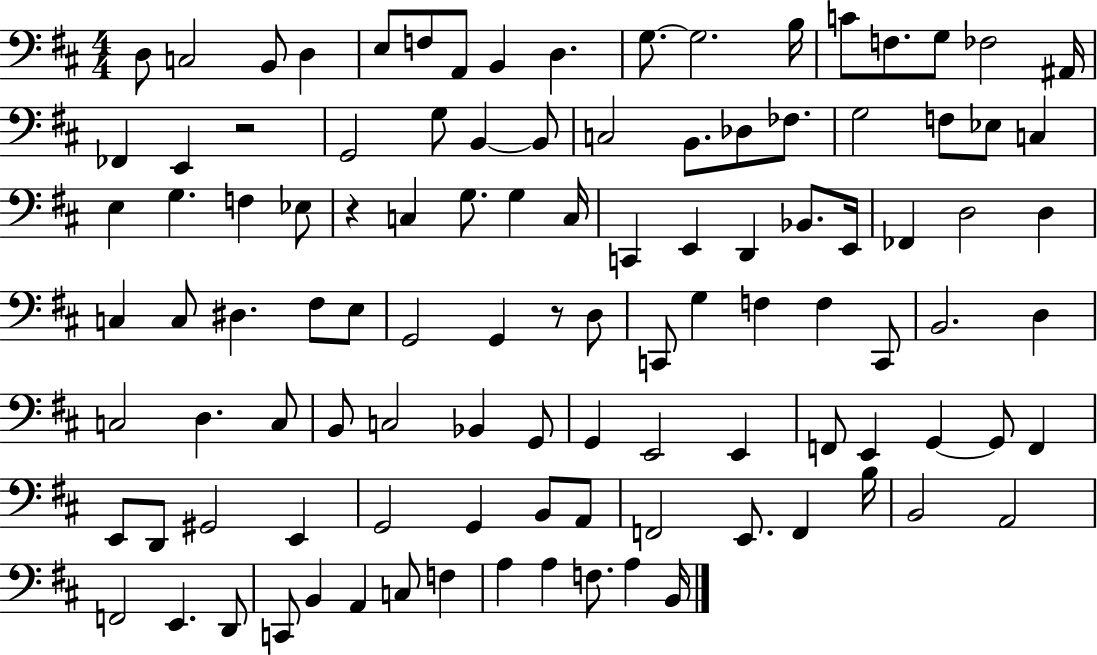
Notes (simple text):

D3/e C3/h B2/e D3/q E3/e F3/e A2/e B2/q D3/q. G3/e. G3/h. B3/s C4/e F3/e. G3/e Fb3/h A#2/s Fb2/q E2/q R/h G2/h G3/e B2/q B2/e C3/h B2/e. Db3/e Fb3/e. G3/h F3/e Eb3/e C3/q E3/q G3/q. F3/q Eb3/e R/q C3/q G3/e. G3/q C3/s C2/q E2/q D2/q Bb2/e. E2/s Fb2/q D3/h D3/q C3/q C3/e D#3/q. F#3/e E3/e G2/h G2/q R/e D3/e C2/e G3/q F3/q F3/q C2/e B2/h. D3/q C3/h D3/q. C3/e B2/e C3/h Bb2/q G2/e G2/q E2/h E2/q F2/e E2/q G2/q G2/e F2/q E2/e D2/e G#2/h E2/q G2/h G2/q B2/e A2/e F2/h E2/e. F2/q B3/s B2/h A2/h F2/h E2/q. D2/e C2/e B2/q A2/q C3/e F3/q A3/q A3/q F3/e. A3/q B2/s